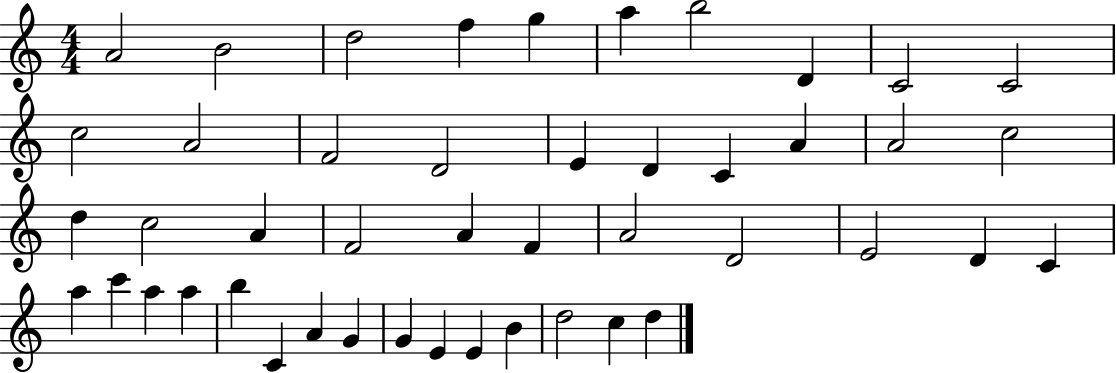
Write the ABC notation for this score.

X:1
T:
M:4/4
L:1/8
K:C
A4 B4 | d4 f2 g2 | a2 b4 D2 | C4 C4 |
c4 A4 | F4 D4 | E2 D2 C2 A2 | A4 c4 |
d2 c4 A2 | F4 A2 F2 | A4 D4 | E4 D2 C2 |
a2 c'2 a2 a2 | b2 C2 A2 G2 | G2 E2 E2 B2 | d4 c2 d2 |]